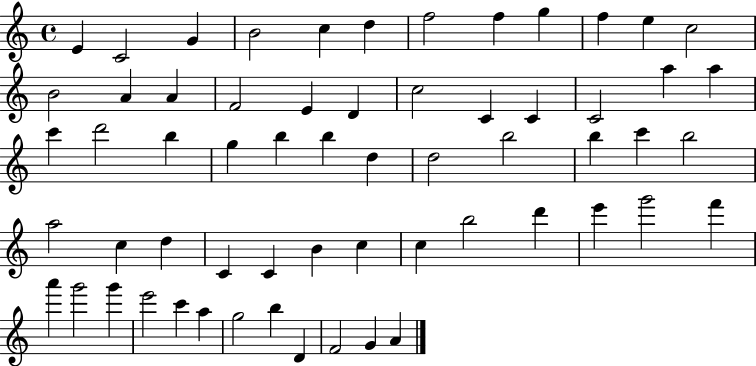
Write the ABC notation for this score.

X:1
T:
M:C
L:1/8
K:C
E2 C4 G2 | B4 c2 d2 | f4 f2 g2 | f2 e2 c4 |
B4 A2 A2 | F4 E2 D2 | c4 C2 C2 | C4 a2 a2 |
c'2 d'4 b2 | g2 b2 b2 d2 | d4 b4 | b2 c'2 b4 |
a4 c2 d2 | C2 C2 B2 c2 | c2 b4 d'2 | e'2 g'4 f'2 |
a'2 g'4 g'2 | e'4 c'2 a2 | g4 b2 D2 | F4 G2 A2 |]